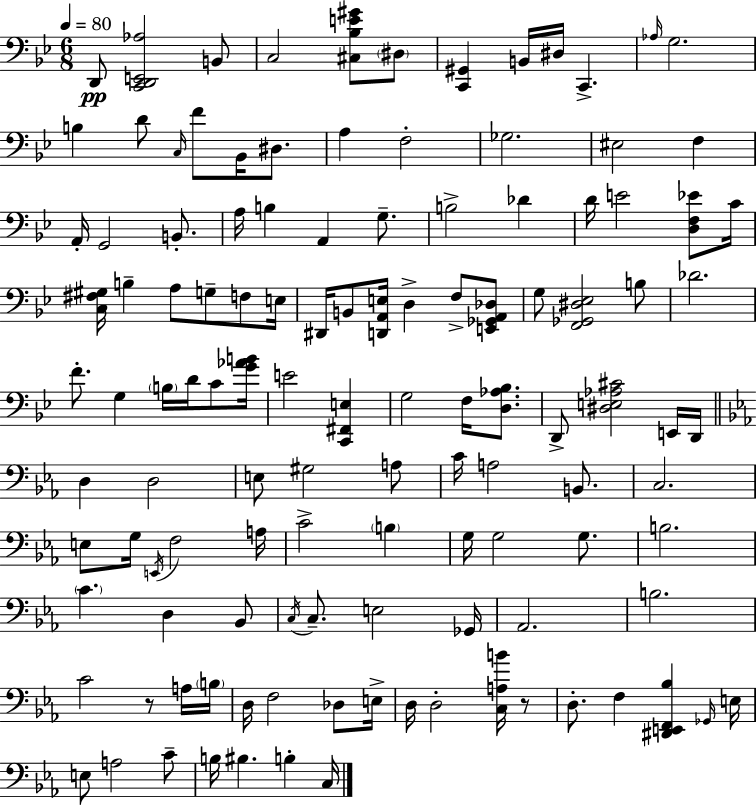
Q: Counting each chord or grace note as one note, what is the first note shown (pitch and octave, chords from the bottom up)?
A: D2